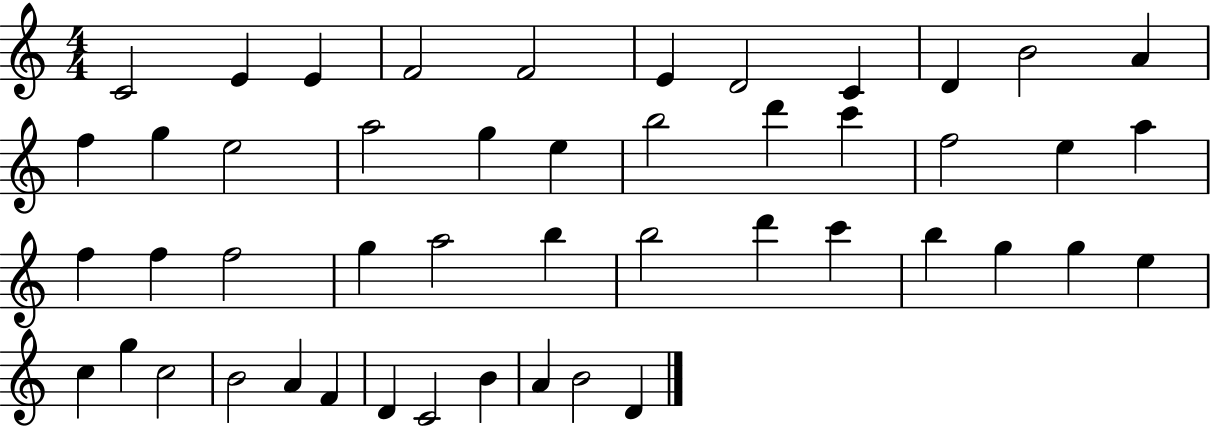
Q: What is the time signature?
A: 4/4